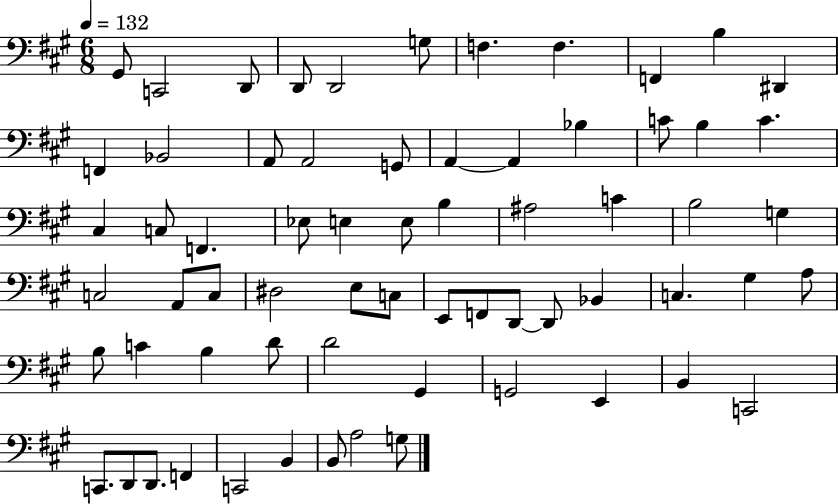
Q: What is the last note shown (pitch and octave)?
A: G3